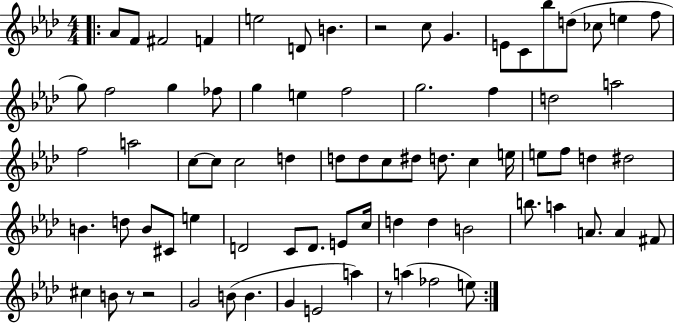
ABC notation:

X:1
T:
M:4/4
L:1/8
K:Ab
|: A F ^F4 =F2 | =e4 =D =B3 | z4 c G3 | =E C b (=d _c =e2 f |
g) f4 g2 _f | g2 =e2 f4 | g6 f2 | =d4 =a4 |
f4 =a4 | c- c c4 =d2 | =d =d c ^d =d3/2 c2 =e/2 | =e f =d2 ^d4 |
=B3 =d =B ^C =e2 | =D4 C =D3/2 =E c/2 | =d2 =d2 =B4 | =b3/2 =a2 =A3/2 =A2 ^F |
^c2 =B z z4 | G4 (=B =B3 | G2 =E4 =a2) | z (=a2 _f4 =e) :|